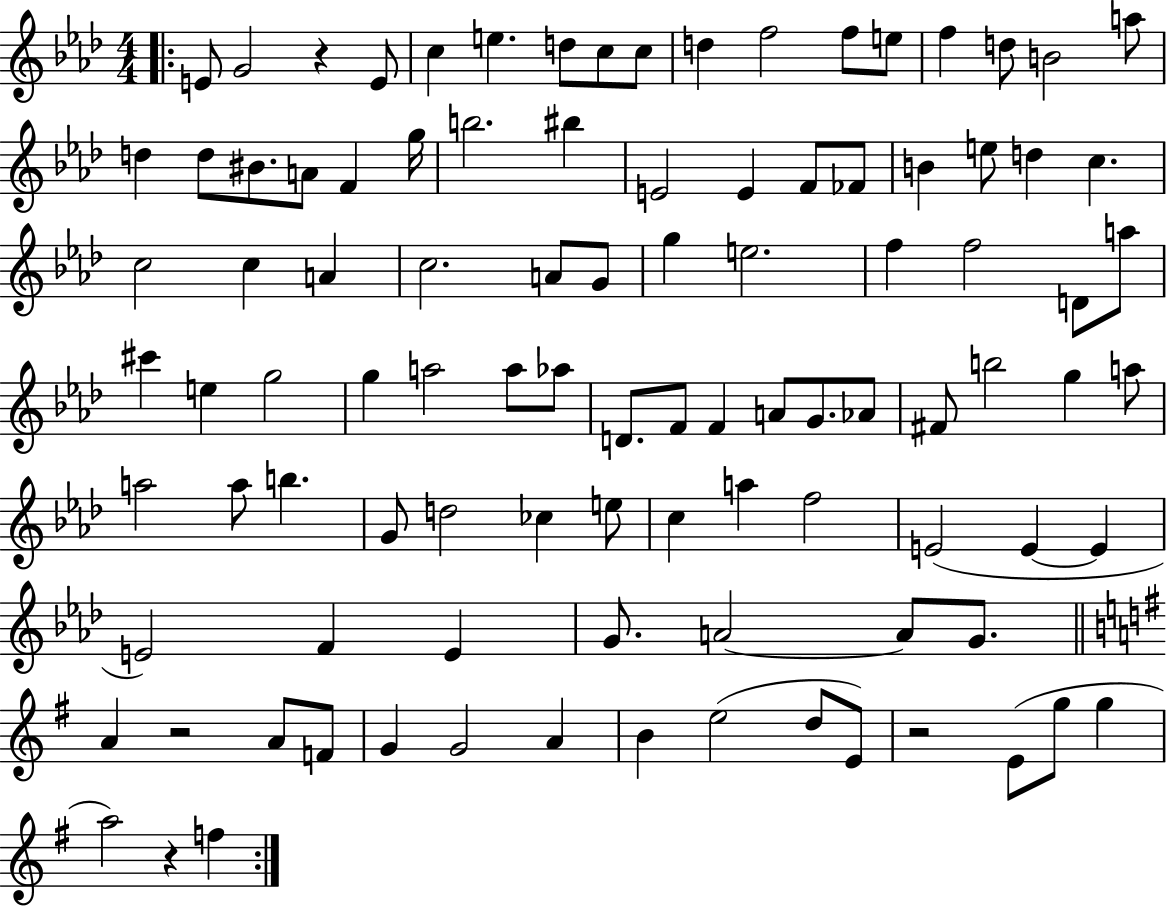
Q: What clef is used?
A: treble